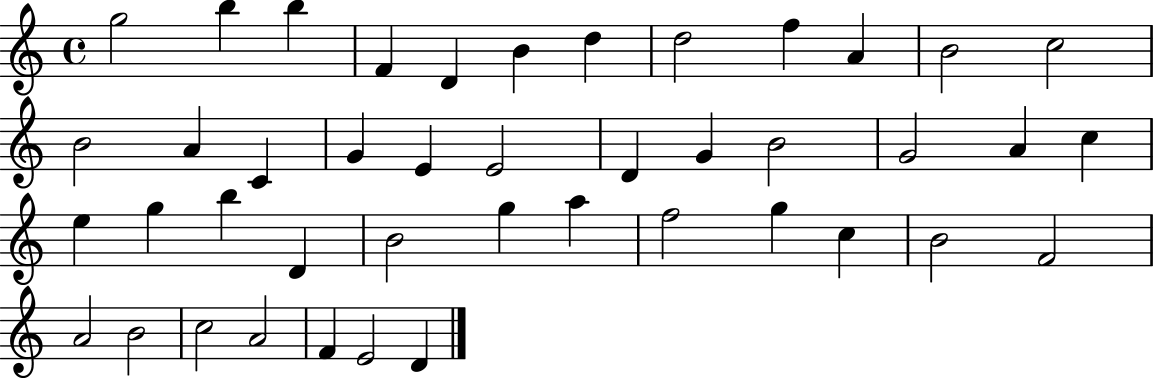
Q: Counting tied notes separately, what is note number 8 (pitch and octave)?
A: D5